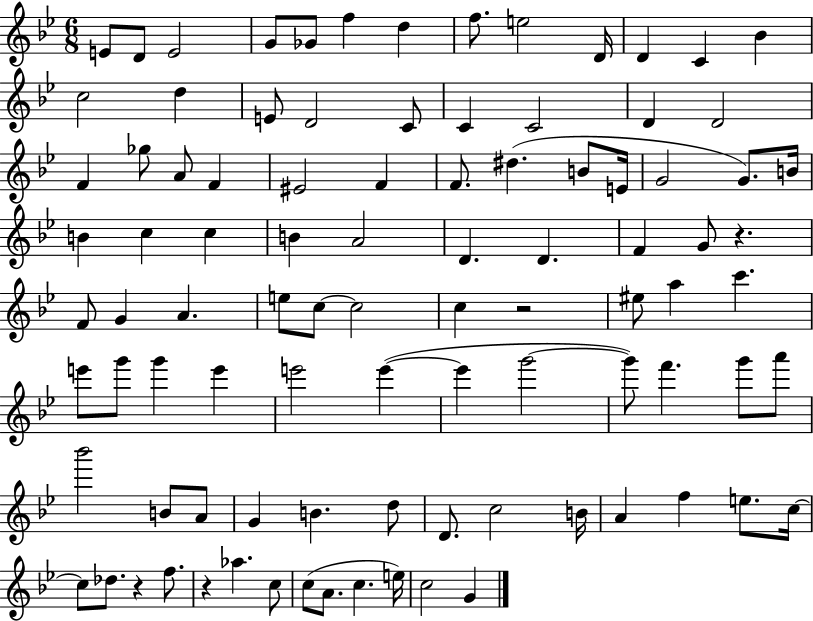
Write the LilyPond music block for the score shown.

{
  \clef treble
  \numericTimeSignature
  \time 6/8
  \key bes \major
  e'8 d'8 e'2 | g'8 ges'8 f''4 d''4 | f''8. e''2 d'16 | d'4 c'4 bes'4 | \break c''2 d''4 | e'8 d'2 c'8 | c'4 c'2 | d'4 d'2 | \break f'4 ges''8 a'8 f'4 | eis'2 f'4 | f'8. dis''4.( b'8 e'16 | g'2 g'8.) b'16 | \break b'4 c''4 c''4 | b'4 a'2 | d'4. d'4. | f'4 g'8 r4. | \break f'8 g'4 a'4. | e''8 c''8~ c''2 | c''4 r2 | eis''8 a''4 c'''4. | \break e'''8 g'''8 g'''4 e'''4 | e'''2 e'''4~( | e'''4 g'''2~ | g'''8) f'''4. g'''8 a'''8 | \break bes'''2 b'8 a'8 | g'4 b'4. d''8 | d'8. c''2 b'16 | a'4 f''4 e''8. c''16~ | \break c''8 des''8. r4 f''8. | r4 aes''4. c''8 | c''8( a'8. c''4. e''16) | c''2 g'4 | \break \bar "|."
}